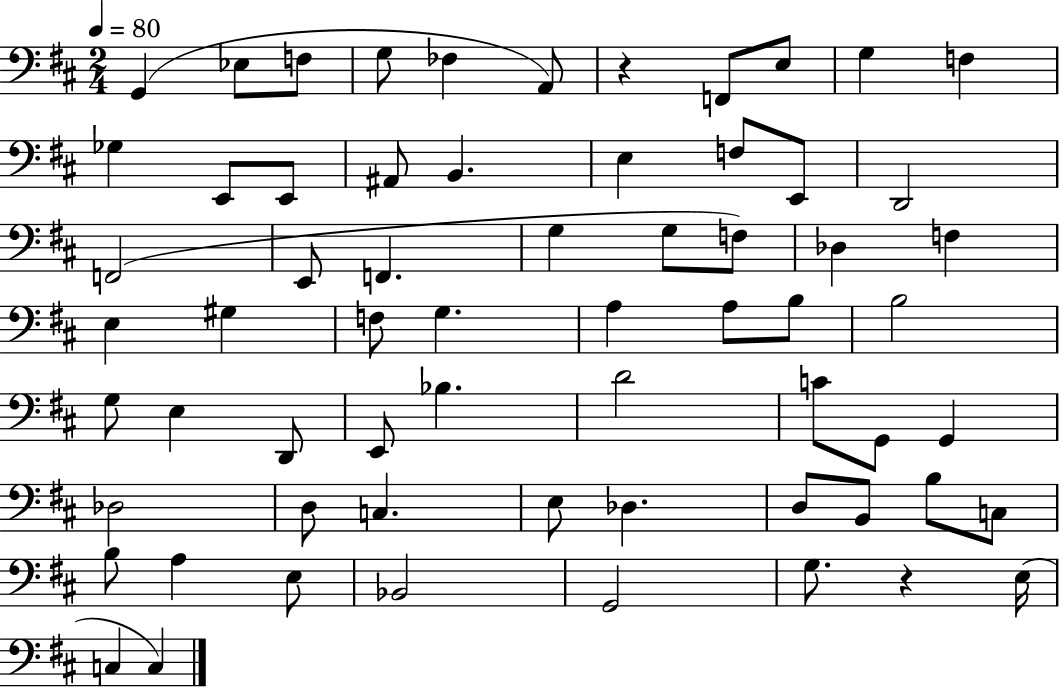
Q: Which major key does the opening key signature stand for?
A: D major